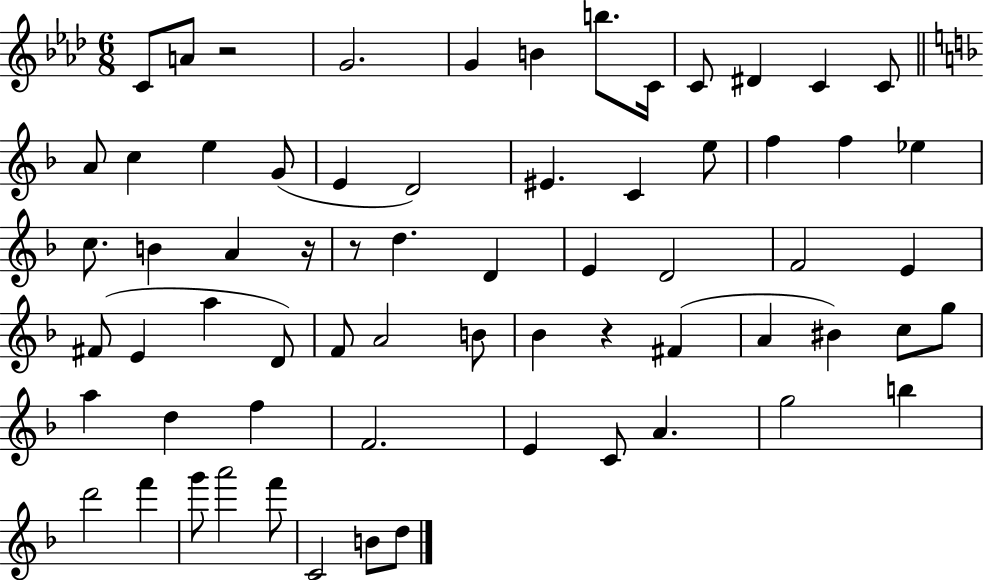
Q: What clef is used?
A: treble